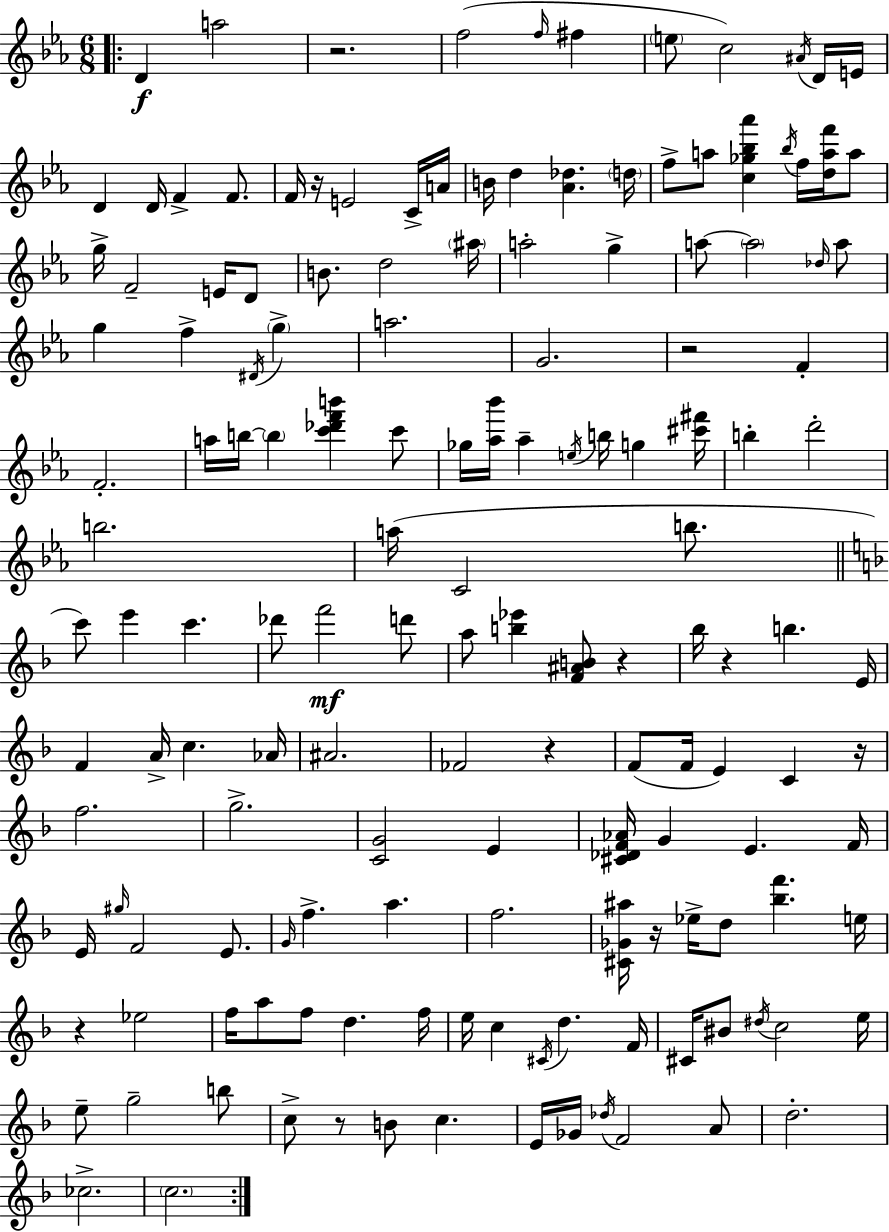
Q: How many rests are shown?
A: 10